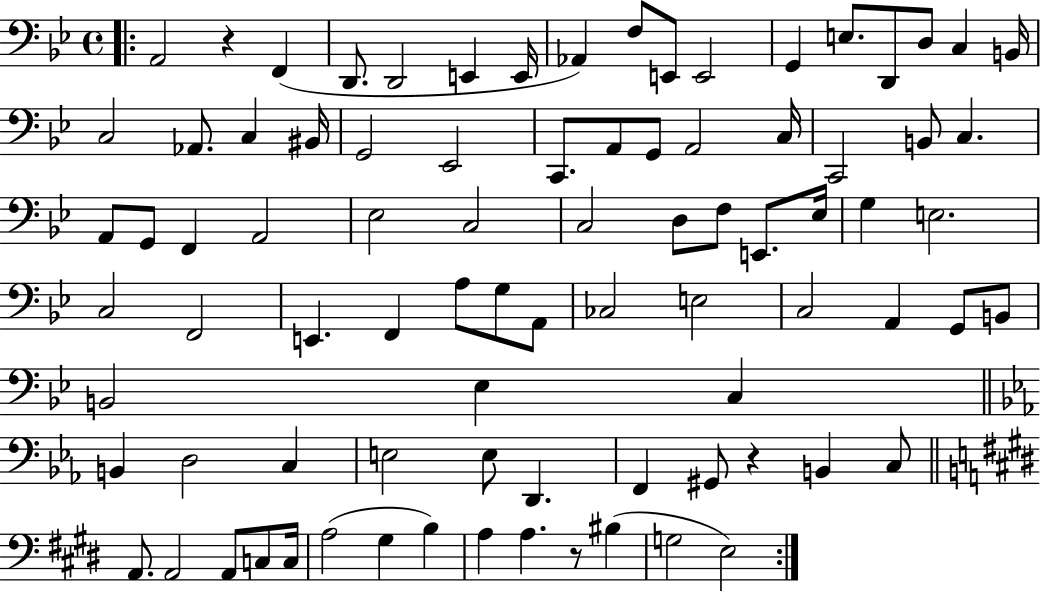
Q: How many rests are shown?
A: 3